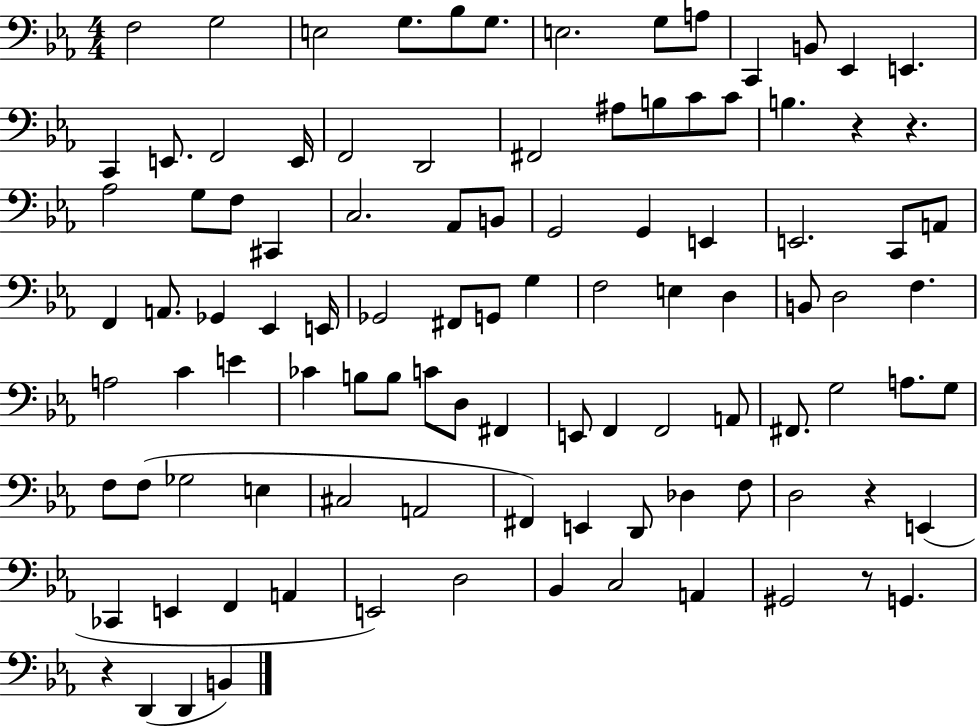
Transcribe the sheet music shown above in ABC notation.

X:1
T:
M:4/4
L:1/8
K:Eb clef=bass
F,4 G,4 | =E,4 G,3/2 B, G,3/2 | =E,6 G, =A, | C,,2 =B,, E,,2 =E,,3 |
C,,2 =E,,3/2 F,,4 =E,,/2 | F,,4 D,,4 | ^F,,4 ^A, =B, C C | =B,3 z2 z3 |
A,4 G, F, ^C,,2 | C,6 A,, =B,, | G,,4 G,,2 =E,,2 | =E,,6 C,, =A,, |
F,,2 =A,,3/2 _G,,2 E,,2 =E,,/2 | _G,,4 ^F,, =G,, =G,2 | F,4 =E,2 D,2 | =B,, D,4 F,3 |
=A,4 C2 =E2 | _C2 =B, =B, =C D, ^F,,2 | =E,, F,,2 F,,4 =A,, | ^F,,3/2 G,4 =A,3/2 G, |
F, (F, _G,4 =E,2 | ^C,4 =A,,4 | ^F,,2) =E,,2 D,, _D,2 =F, | D,4 z2 (=E,,2 |
_C,,2 =E,,2 F,,2 =A,,2 | =E,,4) D,4 | B,,2 C,4 =A,,2 | ^G,,4 z =G,,3 |
z2 (D,,2 D,,2 =B,,2) |]